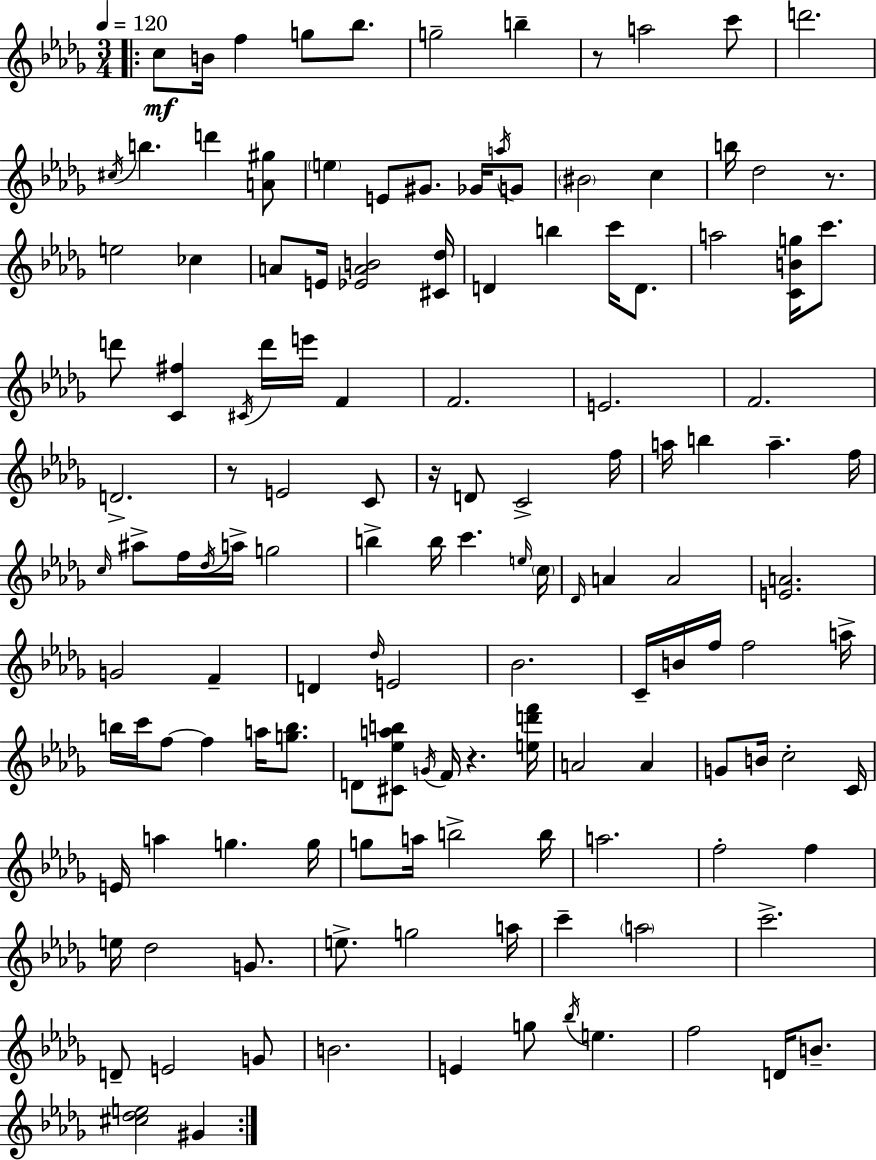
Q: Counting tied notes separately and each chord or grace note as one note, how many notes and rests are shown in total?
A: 137